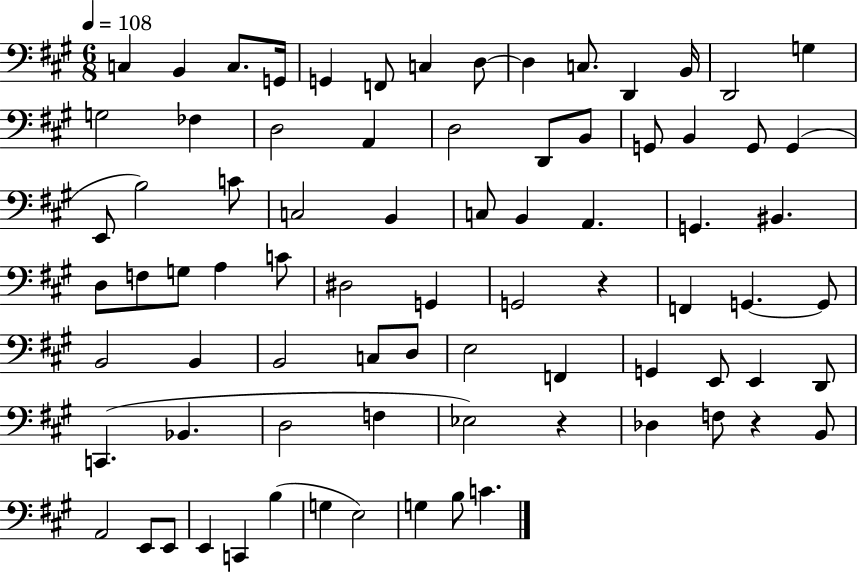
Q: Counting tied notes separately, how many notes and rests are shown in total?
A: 79